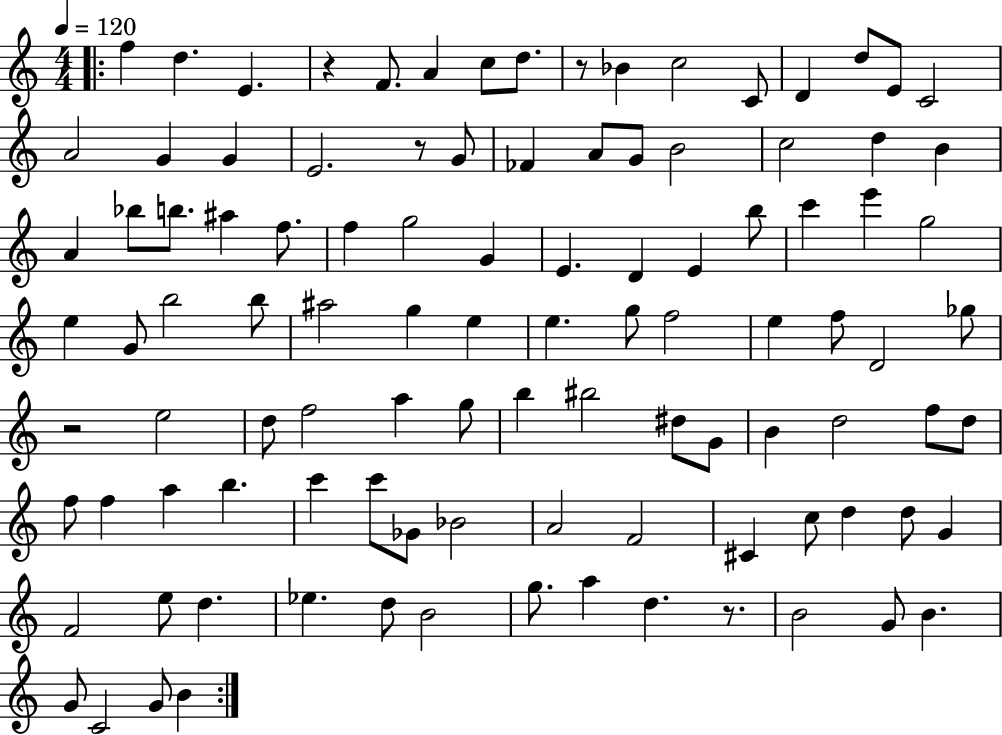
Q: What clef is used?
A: treble